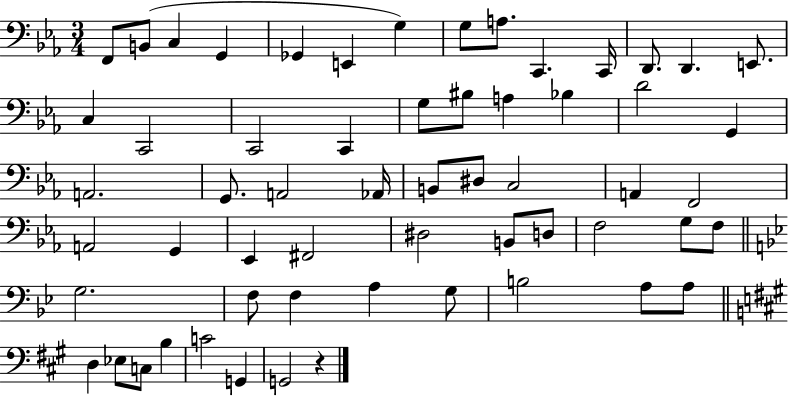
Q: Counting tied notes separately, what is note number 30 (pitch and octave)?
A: D#3